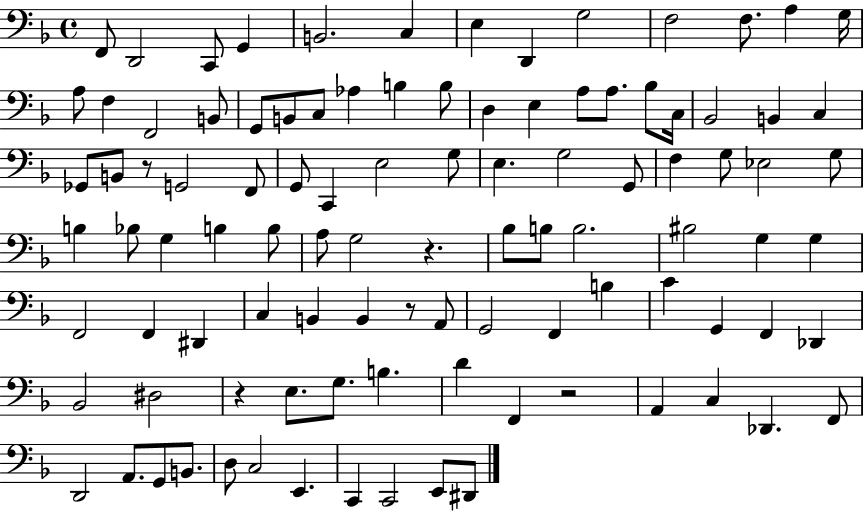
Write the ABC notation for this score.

X:1
T:
M:C
L:1/8
K:F clef=bass
F,, D,,4 C,, G,,2 | =B,,6 C,2 | E,2 D,,2 G,4 | F,4 F,3/2 A,2 G,/2 |
A, F,2 F,,4 =B,, | G,, =B,, C, _A,2 =B,2 =B, | D,2 E,2 A, A,3/2 B, C,/2 | B,,4 =B,,2 C,2 |
_G,, =B,, z =G,,4 F,, | G,, C,,2 E,4 G, | E,3 G,4 G,, | F,2 G, _E,4 G, |
=B,2 _B, G,2 =B,2 =B, | A, G,4 z3 | B, =B, =B,6 | ^B,4 G,2 G,2 |
F,,4 F,,2 ^D,,2 | C,2 =B,,2 =B,,2 z A,, | G,,4 F,,2 =B,2 | C2 G,,2 F,,2 _D,,2 |
B,,4 ^D,4 | z2 E,3/2 G,3/2 =B,3 | D2 F,,2 z4 | A,,2 C,2 _D,,3 F,, |
D,,4 A,,3/2 G,, =B,,3/2 | D, C,4 E,,3 | C,,2 C,,4 E,, ^D,, |]